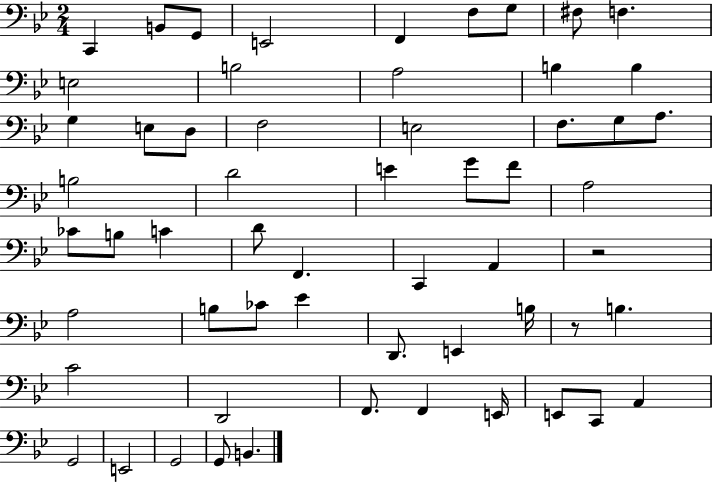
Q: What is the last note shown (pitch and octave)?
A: B2